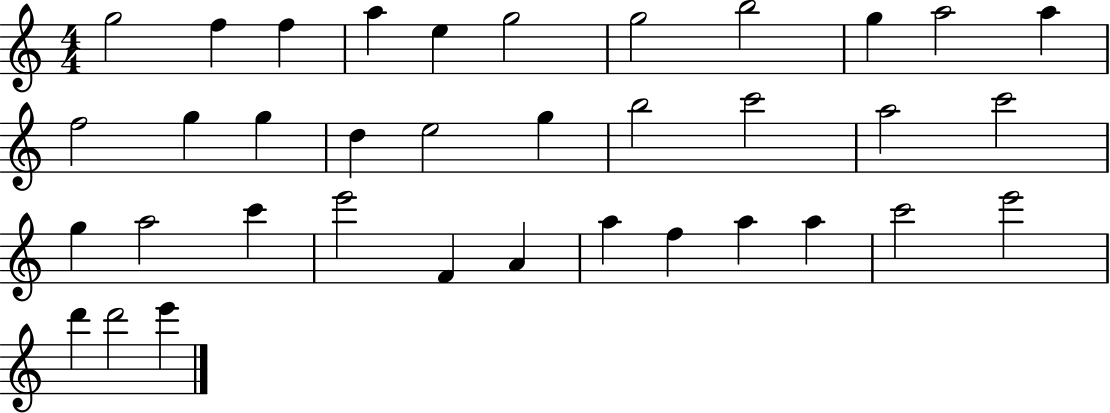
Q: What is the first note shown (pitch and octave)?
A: G5